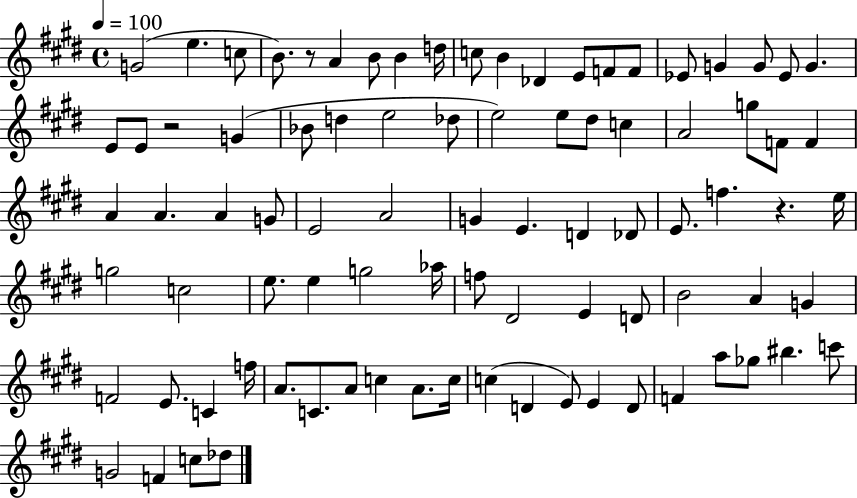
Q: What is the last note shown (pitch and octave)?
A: Db5